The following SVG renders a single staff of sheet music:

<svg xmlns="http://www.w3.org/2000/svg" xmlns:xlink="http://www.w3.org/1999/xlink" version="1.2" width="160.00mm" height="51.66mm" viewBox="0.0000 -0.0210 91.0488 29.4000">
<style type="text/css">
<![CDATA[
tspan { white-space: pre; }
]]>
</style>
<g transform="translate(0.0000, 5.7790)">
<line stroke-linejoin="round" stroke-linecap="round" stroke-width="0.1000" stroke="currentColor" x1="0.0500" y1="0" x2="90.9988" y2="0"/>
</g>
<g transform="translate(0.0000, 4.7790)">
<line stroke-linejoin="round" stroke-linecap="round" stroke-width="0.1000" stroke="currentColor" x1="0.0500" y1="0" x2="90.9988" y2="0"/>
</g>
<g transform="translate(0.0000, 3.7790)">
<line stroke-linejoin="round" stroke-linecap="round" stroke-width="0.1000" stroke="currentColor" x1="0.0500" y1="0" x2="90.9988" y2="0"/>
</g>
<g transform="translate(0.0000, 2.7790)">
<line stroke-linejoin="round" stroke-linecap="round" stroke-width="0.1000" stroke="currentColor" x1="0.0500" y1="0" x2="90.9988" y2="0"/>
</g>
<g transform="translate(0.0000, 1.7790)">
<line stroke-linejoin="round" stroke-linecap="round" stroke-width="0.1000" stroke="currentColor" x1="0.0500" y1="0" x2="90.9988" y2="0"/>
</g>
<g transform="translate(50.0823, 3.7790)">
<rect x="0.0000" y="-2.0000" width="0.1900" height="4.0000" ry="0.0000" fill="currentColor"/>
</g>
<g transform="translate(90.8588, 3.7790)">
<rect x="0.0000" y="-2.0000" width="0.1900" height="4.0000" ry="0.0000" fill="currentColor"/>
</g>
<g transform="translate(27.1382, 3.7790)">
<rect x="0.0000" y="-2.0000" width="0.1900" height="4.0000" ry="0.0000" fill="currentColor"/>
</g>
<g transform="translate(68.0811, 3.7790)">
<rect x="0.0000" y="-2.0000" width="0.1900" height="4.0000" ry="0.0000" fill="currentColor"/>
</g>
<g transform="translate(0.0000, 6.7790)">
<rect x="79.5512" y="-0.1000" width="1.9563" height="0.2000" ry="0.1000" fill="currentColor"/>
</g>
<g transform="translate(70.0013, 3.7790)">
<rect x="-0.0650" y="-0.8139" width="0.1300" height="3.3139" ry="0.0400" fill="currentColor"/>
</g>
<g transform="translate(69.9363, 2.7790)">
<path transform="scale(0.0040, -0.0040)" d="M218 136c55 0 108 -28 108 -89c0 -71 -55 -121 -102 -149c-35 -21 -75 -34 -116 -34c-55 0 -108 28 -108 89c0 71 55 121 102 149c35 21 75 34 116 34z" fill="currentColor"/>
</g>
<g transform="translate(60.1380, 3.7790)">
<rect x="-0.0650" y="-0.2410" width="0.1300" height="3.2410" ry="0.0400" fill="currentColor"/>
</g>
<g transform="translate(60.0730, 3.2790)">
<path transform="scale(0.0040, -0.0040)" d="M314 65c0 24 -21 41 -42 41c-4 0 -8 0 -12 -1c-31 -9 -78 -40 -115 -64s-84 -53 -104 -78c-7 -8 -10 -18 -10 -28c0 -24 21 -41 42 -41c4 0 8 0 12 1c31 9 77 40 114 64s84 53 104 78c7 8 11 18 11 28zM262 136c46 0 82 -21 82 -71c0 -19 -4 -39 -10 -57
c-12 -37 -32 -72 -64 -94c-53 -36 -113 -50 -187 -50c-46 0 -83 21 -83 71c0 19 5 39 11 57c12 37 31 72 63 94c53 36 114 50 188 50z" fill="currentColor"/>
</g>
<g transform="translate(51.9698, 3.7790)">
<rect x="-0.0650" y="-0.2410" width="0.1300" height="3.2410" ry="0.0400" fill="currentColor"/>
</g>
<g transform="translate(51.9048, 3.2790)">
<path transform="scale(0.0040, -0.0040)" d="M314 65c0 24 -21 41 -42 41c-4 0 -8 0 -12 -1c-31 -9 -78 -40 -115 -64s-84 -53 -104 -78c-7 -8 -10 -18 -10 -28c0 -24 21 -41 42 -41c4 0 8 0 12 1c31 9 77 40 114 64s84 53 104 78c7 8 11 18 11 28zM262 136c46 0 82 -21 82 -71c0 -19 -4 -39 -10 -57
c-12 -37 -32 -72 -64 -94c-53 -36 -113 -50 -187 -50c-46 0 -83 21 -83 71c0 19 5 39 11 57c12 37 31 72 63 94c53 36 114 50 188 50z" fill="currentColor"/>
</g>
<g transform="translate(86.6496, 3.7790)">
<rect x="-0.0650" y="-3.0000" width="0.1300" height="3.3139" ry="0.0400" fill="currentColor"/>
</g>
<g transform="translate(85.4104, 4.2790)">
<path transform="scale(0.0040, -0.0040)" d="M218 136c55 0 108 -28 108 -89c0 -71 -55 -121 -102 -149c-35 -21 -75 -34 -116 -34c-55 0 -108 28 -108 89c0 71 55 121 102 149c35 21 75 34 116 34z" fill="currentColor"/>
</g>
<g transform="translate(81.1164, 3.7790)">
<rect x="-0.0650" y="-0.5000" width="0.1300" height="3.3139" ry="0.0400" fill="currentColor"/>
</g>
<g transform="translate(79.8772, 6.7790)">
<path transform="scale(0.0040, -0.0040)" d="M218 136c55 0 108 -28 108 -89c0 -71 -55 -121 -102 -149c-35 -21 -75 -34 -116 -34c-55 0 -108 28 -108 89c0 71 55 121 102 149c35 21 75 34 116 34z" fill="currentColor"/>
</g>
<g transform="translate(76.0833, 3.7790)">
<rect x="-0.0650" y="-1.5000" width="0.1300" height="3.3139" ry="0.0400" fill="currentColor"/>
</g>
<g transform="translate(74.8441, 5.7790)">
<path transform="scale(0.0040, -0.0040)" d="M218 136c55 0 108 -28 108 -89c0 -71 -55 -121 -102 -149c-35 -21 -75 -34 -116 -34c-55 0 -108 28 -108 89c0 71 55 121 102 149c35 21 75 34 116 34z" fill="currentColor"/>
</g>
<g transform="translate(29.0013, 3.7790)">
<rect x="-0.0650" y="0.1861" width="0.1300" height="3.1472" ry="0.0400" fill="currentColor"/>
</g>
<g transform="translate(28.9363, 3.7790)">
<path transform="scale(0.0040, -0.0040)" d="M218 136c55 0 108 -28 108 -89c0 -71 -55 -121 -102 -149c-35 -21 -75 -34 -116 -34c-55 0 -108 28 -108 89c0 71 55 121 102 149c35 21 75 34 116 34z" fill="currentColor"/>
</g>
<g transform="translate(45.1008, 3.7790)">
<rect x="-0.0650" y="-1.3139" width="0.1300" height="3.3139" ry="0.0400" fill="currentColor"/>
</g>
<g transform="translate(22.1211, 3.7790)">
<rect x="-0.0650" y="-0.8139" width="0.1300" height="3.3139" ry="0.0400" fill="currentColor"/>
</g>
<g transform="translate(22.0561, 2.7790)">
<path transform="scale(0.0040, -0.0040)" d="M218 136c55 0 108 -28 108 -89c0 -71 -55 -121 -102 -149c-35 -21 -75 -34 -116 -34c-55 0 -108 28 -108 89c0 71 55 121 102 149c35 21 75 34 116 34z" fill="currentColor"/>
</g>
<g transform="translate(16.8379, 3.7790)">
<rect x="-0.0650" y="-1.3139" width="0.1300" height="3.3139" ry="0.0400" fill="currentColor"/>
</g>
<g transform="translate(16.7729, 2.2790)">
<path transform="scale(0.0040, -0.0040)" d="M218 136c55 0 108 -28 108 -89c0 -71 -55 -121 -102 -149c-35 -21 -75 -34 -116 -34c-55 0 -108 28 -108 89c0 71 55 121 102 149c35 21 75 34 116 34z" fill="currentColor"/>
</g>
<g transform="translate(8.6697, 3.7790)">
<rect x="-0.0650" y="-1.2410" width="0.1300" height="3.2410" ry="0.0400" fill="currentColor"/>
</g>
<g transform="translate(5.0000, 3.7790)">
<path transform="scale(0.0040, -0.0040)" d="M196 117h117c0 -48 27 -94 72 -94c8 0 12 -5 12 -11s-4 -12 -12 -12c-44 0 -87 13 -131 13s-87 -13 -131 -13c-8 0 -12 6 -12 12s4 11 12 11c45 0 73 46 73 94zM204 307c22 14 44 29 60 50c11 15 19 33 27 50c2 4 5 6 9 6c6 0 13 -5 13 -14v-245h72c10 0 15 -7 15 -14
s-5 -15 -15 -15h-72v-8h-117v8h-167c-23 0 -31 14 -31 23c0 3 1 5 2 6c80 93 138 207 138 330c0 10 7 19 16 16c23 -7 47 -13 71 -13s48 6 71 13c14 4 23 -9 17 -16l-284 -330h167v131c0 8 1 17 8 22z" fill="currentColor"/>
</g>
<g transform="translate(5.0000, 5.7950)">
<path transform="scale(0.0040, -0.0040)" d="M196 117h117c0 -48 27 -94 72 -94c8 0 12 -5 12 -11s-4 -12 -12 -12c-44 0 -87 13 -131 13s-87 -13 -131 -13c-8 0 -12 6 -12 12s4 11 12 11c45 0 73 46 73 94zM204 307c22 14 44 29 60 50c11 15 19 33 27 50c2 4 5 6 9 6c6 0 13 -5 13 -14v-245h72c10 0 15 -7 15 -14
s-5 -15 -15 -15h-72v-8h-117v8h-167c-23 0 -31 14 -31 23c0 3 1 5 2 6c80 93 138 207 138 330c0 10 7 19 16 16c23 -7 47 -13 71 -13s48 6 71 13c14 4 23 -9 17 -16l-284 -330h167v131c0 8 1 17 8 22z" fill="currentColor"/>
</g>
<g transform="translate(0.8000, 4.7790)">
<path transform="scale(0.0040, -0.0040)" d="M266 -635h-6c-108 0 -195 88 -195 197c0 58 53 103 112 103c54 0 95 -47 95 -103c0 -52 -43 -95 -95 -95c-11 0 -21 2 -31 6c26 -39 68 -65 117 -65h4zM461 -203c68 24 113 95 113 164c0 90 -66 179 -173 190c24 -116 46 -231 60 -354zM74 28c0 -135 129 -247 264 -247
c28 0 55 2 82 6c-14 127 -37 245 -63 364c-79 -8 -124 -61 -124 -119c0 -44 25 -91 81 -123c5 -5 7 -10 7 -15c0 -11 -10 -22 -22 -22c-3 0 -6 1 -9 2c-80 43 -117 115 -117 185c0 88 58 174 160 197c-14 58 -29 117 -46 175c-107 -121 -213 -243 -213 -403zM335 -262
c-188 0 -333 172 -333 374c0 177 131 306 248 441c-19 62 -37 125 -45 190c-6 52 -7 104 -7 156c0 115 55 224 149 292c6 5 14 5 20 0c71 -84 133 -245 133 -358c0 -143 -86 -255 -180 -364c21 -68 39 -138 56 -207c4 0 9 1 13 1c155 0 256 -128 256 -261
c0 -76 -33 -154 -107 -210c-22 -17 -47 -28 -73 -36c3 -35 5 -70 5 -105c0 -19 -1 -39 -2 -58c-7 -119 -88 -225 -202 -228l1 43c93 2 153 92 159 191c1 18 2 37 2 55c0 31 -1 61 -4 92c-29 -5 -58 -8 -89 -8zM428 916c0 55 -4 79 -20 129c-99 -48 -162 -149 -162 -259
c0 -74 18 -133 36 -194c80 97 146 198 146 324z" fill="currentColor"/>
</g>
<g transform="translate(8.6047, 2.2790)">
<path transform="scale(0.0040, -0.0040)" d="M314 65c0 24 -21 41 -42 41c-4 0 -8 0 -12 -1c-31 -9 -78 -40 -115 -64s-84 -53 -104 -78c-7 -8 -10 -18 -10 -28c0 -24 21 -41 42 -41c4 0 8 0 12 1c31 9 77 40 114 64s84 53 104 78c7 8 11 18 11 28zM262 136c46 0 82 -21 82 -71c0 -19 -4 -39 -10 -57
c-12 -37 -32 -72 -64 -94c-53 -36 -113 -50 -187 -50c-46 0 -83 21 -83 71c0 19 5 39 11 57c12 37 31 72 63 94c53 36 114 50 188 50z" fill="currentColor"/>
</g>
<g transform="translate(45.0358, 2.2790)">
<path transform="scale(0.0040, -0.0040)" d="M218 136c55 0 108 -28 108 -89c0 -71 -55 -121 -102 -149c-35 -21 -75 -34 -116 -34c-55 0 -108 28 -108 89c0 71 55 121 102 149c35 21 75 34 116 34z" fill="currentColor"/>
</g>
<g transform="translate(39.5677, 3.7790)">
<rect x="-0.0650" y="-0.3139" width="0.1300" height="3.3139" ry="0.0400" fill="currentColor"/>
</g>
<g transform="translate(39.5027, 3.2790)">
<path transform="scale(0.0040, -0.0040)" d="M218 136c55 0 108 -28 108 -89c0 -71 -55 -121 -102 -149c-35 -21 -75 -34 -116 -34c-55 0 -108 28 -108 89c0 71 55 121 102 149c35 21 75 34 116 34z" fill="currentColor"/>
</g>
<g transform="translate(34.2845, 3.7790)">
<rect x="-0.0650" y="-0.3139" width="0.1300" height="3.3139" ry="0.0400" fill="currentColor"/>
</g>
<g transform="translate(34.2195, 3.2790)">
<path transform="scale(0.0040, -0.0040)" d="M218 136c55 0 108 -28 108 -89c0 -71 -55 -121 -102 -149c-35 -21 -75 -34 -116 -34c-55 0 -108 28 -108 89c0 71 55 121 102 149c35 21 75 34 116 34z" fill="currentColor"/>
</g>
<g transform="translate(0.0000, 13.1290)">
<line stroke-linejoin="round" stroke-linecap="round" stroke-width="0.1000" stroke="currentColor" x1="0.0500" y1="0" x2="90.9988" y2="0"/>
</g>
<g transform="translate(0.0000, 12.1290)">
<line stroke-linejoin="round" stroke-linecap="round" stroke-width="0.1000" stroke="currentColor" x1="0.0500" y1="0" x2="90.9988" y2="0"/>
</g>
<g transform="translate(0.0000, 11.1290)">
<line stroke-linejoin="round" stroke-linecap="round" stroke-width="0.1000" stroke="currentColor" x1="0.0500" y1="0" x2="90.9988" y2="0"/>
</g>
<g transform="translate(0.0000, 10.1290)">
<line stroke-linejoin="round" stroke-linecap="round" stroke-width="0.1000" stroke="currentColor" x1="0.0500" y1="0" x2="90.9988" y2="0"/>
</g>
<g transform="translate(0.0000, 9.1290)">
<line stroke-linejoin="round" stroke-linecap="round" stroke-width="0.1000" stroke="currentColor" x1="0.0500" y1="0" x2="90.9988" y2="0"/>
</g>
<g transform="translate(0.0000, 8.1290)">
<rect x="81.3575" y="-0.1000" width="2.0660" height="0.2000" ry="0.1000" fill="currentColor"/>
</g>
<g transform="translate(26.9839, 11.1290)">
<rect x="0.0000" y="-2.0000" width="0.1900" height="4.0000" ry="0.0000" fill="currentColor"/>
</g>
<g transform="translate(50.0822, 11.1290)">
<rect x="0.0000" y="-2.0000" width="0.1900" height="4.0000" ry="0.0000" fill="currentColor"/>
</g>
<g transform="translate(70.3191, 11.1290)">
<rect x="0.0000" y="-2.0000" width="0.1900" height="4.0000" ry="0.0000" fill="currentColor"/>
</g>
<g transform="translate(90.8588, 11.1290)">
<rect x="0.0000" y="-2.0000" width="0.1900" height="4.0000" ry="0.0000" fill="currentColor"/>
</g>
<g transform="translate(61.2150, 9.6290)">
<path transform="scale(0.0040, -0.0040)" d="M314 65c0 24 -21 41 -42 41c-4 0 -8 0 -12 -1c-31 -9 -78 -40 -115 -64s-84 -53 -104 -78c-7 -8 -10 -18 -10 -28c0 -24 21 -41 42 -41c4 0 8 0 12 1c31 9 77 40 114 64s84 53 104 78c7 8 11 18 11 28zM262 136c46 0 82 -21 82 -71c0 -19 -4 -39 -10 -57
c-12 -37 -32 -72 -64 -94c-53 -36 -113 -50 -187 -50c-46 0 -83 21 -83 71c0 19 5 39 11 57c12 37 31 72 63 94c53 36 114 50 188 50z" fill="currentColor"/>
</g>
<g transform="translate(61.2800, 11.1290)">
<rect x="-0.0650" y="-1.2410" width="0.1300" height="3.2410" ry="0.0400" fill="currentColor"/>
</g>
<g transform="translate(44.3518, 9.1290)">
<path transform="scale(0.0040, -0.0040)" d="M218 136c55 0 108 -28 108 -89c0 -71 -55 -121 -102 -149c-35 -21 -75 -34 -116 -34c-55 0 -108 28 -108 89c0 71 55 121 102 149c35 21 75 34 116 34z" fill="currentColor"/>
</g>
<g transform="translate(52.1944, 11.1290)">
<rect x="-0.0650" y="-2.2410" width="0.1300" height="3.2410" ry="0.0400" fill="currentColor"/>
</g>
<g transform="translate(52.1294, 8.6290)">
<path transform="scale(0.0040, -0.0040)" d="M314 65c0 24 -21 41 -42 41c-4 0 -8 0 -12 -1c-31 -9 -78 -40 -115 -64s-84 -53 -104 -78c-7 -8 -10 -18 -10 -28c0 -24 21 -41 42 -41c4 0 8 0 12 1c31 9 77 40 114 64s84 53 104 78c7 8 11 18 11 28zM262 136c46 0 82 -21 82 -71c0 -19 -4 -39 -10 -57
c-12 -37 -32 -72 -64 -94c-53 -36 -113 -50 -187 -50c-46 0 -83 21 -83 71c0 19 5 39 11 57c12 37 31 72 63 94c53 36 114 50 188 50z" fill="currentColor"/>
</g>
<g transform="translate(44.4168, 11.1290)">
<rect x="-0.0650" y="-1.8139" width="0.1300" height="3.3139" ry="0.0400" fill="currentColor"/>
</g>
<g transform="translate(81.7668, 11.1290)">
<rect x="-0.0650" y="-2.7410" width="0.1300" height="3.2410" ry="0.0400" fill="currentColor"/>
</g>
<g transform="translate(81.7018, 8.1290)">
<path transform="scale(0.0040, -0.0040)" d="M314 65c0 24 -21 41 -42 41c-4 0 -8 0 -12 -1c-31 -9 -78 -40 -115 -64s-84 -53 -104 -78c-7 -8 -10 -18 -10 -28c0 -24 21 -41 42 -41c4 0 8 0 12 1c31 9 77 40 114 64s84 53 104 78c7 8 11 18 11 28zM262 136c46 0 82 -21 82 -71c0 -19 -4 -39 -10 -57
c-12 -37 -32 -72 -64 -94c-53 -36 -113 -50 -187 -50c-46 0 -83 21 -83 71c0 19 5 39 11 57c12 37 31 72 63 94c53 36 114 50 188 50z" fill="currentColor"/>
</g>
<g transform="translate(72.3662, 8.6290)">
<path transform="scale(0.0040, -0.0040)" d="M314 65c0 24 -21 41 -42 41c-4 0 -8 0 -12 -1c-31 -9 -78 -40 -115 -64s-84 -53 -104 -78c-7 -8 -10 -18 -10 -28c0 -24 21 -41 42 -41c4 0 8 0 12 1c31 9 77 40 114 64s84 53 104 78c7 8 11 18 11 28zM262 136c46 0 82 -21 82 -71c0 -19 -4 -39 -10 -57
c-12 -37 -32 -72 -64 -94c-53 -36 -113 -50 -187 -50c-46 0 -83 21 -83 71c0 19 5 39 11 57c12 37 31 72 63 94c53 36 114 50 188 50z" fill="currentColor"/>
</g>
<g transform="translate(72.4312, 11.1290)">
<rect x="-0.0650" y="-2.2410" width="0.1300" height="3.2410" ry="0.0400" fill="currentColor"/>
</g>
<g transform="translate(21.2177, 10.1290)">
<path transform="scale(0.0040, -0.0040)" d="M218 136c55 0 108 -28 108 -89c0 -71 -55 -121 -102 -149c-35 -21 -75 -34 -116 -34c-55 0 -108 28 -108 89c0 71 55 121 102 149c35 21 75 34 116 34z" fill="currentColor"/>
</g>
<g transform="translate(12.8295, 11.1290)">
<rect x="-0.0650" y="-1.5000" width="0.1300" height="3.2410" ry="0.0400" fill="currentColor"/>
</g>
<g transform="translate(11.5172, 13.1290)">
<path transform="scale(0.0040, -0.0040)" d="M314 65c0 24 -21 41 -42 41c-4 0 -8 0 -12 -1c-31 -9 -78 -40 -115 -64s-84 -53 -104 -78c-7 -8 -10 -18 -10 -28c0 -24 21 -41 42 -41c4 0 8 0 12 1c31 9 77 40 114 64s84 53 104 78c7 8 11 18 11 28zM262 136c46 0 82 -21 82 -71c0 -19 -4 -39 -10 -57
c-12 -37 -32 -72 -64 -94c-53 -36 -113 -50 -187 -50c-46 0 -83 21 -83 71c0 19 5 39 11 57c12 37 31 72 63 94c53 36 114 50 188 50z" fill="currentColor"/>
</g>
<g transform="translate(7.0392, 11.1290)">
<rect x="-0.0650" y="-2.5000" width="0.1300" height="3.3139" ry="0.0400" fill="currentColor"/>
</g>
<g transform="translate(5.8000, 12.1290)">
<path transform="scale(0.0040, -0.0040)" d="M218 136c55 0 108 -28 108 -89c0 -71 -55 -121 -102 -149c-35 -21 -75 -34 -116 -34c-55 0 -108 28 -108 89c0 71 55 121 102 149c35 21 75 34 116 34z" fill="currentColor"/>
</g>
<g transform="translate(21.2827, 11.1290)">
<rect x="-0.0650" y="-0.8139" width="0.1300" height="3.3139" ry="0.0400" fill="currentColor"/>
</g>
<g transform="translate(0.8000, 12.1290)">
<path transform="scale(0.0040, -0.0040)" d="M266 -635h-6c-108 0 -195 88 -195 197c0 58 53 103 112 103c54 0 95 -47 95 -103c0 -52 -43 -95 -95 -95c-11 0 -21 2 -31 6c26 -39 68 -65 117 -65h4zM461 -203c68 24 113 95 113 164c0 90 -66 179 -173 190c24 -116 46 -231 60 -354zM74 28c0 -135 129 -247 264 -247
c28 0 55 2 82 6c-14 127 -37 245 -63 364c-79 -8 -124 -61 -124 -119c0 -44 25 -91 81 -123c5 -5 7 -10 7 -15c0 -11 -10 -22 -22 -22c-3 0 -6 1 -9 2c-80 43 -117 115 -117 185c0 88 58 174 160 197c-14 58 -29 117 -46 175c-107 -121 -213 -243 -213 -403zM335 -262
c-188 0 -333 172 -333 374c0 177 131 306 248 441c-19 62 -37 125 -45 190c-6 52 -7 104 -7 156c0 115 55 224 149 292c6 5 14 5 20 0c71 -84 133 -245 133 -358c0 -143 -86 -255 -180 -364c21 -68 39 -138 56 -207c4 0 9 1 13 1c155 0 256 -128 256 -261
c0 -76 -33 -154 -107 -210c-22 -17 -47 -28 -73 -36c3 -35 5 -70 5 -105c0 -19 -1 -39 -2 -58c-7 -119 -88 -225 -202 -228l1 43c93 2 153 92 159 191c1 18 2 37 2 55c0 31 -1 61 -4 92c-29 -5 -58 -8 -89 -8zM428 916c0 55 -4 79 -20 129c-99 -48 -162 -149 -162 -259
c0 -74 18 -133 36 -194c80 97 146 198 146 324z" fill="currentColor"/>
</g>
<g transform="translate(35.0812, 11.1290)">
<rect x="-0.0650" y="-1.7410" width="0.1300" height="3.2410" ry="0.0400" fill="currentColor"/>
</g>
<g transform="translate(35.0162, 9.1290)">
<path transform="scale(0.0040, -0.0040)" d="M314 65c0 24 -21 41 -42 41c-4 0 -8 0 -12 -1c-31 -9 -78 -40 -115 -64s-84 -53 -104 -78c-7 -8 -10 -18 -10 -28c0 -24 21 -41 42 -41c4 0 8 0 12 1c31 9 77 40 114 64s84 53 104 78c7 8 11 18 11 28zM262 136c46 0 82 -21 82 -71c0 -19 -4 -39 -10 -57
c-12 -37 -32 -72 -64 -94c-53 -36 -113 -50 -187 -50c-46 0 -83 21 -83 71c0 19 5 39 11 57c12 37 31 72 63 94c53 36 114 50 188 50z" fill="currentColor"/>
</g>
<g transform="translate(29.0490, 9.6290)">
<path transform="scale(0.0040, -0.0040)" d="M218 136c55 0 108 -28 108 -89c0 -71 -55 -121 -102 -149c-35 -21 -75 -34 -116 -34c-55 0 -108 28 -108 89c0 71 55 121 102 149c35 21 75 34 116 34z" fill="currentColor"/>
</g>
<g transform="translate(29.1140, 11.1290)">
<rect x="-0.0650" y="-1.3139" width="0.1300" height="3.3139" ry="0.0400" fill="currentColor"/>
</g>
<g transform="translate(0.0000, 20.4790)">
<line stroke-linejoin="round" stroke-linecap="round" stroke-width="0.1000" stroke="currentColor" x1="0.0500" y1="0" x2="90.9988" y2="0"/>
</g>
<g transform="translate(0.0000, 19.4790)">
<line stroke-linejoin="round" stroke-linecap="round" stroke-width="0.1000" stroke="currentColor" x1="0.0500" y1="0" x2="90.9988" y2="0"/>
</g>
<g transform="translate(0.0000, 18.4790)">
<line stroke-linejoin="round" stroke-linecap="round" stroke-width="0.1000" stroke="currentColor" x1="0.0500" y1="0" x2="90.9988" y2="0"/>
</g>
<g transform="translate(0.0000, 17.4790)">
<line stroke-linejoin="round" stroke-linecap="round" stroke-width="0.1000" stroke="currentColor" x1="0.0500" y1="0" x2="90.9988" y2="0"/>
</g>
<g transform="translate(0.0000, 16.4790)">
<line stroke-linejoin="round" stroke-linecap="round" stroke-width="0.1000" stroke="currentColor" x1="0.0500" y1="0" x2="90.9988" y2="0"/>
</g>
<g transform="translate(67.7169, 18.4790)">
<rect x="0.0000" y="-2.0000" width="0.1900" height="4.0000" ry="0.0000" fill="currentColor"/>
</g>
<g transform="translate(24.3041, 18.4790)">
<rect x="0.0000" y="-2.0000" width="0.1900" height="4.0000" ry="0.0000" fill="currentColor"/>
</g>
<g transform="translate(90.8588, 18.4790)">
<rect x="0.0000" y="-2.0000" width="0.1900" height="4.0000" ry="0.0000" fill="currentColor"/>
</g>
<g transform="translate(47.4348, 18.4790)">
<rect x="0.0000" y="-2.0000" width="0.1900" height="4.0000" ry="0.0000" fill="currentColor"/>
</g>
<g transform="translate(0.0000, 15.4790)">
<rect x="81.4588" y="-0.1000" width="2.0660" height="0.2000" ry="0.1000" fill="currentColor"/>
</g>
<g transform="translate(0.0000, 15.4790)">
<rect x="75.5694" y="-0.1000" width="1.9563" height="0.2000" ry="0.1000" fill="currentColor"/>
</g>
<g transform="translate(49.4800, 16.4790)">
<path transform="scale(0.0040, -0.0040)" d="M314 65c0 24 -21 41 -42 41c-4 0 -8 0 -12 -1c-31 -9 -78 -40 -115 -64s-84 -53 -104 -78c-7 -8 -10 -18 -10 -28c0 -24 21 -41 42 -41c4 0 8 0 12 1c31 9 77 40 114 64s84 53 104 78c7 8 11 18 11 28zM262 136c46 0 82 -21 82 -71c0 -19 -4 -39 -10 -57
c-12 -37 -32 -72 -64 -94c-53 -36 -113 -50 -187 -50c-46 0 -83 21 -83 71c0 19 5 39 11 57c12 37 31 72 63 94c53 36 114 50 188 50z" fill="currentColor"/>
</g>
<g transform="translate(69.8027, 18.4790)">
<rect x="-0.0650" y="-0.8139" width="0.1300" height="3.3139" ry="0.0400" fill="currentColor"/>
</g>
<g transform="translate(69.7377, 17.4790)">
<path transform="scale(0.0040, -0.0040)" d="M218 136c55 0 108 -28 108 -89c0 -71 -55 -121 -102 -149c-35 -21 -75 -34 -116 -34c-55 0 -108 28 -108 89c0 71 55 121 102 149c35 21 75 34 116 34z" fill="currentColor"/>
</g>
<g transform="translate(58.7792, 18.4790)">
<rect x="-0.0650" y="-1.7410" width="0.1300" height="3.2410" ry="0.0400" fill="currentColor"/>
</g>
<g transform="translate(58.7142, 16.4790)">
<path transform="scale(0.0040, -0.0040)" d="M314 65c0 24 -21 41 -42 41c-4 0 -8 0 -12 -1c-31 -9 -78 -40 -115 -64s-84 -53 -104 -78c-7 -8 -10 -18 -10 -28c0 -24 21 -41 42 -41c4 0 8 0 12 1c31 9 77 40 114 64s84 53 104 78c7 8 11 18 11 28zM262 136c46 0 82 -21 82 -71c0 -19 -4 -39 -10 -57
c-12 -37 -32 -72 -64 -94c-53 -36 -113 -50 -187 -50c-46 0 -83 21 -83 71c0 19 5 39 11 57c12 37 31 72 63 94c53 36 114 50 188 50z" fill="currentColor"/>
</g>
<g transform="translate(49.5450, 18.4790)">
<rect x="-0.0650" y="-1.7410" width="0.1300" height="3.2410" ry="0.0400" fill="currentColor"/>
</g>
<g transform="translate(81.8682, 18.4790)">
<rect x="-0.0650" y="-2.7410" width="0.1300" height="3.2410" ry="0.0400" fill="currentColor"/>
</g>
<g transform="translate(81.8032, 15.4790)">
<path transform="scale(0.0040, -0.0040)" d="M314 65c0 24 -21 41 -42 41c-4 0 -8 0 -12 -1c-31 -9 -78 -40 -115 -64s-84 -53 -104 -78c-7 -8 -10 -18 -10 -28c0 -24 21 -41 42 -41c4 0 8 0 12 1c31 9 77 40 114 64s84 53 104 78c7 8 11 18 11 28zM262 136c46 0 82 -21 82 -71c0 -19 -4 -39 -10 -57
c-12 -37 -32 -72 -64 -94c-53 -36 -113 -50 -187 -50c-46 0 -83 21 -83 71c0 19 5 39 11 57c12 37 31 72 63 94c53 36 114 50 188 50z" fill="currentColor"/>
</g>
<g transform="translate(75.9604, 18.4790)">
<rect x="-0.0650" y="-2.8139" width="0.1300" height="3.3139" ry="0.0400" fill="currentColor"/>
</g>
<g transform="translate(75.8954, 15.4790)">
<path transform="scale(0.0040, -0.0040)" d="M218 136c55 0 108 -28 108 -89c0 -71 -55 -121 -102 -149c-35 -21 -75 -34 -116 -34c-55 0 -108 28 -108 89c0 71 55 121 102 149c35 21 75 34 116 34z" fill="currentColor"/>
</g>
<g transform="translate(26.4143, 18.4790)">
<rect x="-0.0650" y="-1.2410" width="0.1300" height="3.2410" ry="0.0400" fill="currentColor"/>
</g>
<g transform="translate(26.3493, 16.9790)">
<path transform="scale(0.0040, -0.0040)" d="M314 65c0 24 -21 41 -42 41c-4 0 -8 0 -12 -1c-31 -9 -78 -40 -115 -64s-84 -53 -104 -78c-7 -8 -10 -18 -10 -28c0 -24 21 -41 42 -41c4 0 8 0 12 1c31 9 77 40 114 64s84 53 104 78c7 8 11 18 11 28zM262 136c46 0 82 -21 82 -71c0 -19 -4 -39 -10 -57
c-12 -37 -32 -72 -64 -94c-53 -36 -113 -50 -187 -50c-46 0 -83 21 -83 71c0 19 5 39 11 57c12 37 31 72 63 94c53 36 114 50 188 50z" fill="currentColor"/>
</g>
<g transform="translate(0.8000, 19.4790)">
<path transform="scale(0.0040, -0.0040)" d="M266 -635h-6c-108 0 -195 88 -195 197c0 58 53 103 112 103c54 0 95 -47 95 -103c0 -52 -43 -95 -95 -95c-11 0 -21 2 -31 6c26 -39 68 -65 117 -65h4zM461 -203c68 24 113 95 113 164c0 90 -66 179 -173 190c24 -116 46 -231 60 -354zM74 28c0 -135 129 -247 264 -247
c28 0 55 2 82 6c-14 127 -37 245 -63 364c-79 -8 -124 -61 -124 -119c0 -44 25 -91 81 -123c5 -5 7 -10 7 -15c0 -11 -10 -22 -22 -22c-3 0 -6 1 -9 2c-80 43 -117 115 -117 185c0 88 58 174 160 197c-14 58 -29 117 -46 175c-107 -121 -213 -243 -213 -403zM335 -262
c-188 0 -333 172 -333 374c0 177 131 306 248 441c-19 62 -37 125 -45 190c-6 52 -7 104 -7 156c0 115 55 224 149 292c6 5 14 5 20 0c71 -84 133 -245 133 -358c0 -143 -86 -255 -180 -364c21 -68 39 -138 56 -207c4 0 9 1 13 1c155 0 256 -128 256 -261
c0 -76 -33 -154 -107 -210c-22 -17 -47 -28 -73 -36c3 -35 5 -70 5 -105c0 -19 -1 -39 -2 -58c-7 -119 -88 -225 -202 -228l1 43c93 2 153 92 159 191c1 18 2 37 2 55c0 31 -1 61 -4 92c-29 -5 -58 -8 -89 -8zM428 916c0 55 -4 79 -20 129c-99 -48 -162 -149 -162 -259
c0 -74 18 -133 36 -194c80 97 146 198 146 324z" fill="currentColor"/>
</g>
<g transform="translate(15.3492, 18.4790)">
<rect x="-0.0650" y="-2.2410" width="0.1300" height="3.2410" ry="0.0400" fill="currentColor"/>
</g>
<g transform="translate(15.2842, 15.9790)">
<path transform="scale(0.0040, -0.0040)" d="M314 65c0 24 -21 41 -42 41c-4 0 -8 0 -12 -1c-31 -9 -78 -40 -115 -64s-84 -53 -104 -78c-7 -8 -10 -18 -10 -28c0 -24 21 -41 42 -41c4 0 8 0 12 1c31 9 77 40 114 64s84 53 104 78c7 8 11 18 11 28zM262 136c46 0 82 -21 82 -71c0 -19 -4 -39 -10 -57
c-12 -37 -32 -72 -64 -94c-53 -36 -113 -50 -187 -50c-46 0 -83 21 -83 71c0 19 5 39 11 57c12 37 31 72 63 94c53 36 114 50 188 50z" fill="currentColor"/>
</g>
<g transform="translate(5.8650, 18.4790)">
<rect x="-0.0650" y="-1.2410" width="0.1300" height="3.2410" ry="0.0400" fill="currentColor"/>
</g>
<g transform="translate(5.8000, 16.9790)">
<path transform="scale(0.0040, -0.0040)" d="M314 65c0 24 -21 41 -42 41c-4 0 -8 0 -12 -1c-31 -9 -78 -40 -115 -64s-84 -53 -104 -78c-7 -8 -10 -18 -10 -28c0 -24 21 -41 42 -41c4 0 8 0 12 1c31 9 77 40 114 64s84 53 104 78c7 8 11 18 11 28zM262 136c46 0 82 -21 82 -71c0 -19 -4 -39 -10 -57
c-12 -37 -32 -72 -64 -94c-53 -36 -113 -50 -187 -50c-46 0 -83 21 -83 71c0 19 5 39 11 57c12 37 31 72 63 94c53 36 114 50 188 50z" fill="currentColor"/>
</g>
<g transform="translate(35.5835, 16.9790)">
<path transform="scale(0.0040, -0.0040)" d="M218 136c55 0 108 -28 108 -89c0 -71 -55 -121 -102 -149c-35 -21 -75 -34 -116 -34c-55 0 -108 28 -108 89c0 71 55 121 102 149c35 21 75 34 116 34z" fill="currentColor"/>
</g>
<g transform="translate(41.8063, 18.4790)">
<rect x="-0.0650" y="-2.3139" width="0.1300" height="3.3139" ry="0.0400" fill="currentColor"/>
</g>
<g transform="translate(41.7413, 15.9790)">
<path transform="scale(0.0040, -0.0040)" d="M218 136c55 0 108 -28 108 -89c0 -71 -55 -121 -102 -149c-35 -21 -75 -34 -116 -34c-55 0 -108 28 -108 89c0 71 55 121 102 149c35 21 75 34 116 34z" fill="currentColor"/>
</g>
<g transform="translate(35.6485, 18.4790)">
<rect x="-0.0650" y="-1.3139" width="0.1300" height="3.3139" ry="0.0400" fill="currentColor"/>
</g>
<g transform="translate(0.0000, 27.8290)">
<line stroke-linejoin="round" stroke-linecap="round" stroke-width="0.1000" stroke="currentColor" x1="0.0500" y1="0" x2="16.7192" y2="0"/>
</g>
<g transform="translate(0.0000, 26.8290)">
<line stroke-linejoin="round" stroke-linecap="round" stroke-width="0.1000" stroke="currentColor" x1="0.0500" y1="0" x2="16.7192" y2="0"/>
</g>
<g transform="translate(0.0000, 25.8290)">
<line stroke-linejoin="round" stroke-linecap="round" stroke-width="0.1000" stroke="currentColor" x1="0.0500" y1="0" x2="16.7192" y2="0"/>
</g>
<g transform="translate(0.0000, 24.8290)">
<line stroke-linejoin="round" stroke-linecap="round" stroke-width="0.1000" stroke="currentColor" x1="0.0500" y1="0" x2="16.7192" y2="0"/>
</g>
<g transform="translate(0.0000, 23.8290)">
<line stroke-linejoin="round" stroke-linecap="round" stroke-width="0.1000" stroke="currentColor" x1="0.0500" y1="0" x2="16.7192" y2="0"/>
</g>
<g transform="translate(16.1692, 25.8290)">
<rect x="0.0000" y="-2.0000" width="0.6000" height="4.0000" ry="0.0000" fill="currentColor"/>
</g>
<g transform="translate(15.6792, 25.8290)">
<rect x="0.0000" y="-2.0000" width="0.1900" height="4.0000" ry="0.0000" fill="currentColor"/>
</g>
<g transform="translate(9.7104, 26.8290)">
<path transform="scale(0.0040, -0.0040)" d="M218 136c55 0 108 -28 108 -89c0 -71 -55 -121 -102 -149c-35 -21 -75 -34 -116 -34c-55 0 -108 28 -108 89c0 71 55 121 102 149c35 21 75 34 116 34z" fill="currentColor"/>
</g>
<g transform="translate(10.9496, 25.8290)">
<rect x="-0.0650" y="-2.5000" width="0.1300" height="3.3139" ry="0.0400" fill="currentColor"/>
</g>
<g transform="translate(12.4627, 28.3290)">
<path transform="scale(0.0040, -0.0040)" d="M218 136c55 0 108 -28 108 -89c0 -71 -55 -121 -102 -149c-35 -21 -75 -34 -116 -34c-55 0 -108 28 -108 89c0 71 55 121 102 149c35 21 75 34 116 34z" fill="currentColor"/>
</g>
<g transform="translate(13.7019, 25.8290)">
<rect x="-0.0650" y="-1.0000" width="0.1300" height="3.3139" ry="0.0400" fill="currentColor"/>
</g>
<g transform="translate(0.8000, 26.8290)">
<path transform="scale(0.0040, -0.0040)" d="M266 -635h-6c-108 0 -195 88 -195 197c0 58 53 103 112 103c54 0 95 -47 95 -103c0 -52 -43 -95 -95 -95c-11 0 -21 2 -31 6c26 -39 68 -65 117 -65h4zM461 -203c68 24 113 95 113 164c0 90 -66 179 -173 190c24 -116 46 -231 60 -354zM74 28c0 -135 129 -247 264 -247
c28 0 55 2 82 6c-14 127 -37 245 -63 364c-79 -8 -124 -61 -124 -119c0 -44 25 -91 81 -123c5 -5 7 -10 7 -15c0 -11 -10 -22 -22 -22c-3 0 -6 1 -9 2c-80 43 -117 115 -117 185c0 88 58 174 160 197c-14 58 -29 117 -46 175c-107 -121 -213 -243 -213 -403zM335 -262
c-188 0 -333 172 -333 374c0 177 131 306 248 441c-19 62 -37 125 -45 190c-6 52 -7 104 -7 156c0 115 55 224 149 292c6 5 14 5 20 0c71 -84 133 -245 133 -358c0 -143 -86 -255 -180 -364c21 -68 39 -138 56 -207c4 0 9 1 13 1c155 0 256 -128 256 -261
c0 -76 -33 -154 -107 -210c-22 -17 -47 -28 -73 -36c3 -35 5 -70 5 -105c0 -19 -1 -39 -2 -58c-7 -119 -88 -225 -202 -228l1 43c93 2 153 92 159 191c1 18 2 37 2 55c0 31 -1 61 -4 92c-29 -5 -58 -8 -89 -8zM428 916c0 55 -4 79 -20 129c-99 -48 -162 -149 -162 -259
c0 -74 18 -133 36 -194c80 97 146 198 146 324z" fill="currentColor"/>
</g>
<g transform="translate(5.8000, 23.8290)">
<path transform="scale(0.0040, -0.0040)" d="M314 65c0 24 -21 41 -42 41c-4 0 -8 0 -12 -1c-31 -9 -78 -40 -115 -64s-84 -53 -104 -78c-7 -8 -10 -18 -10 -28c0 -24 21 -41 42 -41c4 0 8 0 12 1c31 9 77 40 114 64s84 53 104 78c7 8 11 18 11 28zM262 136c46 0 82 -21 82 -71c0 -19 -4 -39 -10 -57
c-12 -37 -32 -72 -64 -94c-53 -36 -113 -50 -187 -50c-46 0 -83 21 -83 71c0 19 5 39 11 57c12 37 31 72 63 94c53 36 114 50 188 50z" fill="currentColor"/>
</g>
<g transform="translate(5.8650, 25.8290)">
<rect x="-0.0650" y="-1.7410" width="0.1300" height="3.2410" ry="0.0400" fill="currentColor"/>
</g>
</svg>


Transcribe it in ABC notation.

X:1
T:
M:4/4
L:1/8
K:C
e4 e2 d2 | B2 c2 c2 e2 | c4 c4 | d2 E2 C2 A2 |
G2 E4 d2 | e2 f4 f2 | g4 e4 | g4 a4 |
e4 g4 | e4 e2 g2 | f4 f4 | d2 a2 a4 |
f4 G2 D2 |]